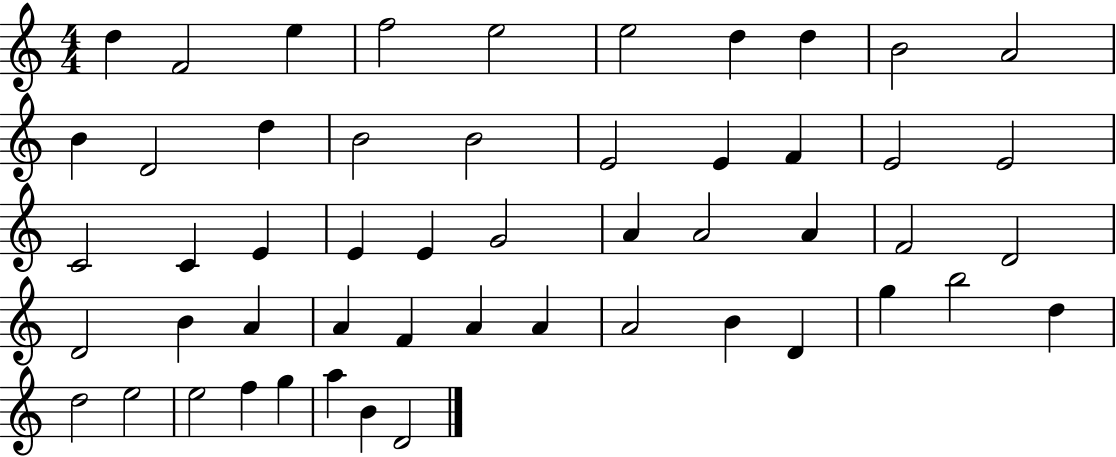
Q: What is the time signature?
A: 4/4